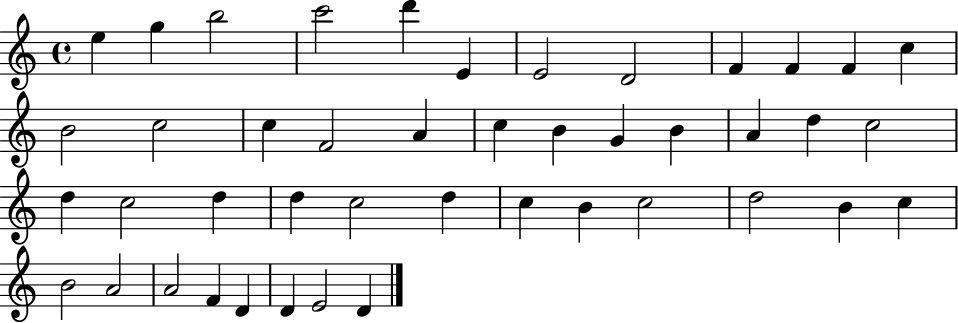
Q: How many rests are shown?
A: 0